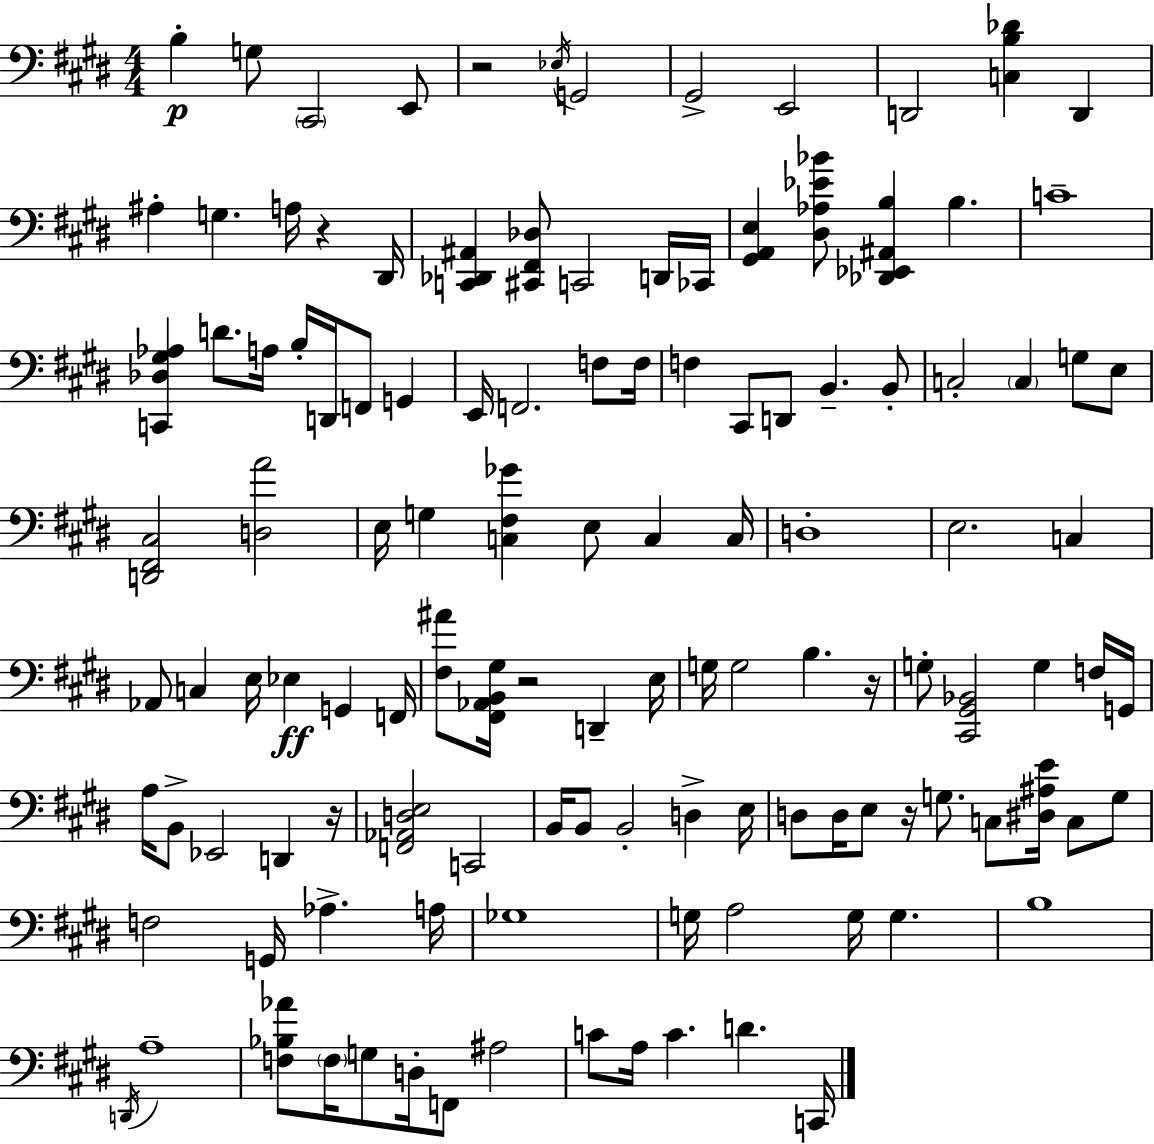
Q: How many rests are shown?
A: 6